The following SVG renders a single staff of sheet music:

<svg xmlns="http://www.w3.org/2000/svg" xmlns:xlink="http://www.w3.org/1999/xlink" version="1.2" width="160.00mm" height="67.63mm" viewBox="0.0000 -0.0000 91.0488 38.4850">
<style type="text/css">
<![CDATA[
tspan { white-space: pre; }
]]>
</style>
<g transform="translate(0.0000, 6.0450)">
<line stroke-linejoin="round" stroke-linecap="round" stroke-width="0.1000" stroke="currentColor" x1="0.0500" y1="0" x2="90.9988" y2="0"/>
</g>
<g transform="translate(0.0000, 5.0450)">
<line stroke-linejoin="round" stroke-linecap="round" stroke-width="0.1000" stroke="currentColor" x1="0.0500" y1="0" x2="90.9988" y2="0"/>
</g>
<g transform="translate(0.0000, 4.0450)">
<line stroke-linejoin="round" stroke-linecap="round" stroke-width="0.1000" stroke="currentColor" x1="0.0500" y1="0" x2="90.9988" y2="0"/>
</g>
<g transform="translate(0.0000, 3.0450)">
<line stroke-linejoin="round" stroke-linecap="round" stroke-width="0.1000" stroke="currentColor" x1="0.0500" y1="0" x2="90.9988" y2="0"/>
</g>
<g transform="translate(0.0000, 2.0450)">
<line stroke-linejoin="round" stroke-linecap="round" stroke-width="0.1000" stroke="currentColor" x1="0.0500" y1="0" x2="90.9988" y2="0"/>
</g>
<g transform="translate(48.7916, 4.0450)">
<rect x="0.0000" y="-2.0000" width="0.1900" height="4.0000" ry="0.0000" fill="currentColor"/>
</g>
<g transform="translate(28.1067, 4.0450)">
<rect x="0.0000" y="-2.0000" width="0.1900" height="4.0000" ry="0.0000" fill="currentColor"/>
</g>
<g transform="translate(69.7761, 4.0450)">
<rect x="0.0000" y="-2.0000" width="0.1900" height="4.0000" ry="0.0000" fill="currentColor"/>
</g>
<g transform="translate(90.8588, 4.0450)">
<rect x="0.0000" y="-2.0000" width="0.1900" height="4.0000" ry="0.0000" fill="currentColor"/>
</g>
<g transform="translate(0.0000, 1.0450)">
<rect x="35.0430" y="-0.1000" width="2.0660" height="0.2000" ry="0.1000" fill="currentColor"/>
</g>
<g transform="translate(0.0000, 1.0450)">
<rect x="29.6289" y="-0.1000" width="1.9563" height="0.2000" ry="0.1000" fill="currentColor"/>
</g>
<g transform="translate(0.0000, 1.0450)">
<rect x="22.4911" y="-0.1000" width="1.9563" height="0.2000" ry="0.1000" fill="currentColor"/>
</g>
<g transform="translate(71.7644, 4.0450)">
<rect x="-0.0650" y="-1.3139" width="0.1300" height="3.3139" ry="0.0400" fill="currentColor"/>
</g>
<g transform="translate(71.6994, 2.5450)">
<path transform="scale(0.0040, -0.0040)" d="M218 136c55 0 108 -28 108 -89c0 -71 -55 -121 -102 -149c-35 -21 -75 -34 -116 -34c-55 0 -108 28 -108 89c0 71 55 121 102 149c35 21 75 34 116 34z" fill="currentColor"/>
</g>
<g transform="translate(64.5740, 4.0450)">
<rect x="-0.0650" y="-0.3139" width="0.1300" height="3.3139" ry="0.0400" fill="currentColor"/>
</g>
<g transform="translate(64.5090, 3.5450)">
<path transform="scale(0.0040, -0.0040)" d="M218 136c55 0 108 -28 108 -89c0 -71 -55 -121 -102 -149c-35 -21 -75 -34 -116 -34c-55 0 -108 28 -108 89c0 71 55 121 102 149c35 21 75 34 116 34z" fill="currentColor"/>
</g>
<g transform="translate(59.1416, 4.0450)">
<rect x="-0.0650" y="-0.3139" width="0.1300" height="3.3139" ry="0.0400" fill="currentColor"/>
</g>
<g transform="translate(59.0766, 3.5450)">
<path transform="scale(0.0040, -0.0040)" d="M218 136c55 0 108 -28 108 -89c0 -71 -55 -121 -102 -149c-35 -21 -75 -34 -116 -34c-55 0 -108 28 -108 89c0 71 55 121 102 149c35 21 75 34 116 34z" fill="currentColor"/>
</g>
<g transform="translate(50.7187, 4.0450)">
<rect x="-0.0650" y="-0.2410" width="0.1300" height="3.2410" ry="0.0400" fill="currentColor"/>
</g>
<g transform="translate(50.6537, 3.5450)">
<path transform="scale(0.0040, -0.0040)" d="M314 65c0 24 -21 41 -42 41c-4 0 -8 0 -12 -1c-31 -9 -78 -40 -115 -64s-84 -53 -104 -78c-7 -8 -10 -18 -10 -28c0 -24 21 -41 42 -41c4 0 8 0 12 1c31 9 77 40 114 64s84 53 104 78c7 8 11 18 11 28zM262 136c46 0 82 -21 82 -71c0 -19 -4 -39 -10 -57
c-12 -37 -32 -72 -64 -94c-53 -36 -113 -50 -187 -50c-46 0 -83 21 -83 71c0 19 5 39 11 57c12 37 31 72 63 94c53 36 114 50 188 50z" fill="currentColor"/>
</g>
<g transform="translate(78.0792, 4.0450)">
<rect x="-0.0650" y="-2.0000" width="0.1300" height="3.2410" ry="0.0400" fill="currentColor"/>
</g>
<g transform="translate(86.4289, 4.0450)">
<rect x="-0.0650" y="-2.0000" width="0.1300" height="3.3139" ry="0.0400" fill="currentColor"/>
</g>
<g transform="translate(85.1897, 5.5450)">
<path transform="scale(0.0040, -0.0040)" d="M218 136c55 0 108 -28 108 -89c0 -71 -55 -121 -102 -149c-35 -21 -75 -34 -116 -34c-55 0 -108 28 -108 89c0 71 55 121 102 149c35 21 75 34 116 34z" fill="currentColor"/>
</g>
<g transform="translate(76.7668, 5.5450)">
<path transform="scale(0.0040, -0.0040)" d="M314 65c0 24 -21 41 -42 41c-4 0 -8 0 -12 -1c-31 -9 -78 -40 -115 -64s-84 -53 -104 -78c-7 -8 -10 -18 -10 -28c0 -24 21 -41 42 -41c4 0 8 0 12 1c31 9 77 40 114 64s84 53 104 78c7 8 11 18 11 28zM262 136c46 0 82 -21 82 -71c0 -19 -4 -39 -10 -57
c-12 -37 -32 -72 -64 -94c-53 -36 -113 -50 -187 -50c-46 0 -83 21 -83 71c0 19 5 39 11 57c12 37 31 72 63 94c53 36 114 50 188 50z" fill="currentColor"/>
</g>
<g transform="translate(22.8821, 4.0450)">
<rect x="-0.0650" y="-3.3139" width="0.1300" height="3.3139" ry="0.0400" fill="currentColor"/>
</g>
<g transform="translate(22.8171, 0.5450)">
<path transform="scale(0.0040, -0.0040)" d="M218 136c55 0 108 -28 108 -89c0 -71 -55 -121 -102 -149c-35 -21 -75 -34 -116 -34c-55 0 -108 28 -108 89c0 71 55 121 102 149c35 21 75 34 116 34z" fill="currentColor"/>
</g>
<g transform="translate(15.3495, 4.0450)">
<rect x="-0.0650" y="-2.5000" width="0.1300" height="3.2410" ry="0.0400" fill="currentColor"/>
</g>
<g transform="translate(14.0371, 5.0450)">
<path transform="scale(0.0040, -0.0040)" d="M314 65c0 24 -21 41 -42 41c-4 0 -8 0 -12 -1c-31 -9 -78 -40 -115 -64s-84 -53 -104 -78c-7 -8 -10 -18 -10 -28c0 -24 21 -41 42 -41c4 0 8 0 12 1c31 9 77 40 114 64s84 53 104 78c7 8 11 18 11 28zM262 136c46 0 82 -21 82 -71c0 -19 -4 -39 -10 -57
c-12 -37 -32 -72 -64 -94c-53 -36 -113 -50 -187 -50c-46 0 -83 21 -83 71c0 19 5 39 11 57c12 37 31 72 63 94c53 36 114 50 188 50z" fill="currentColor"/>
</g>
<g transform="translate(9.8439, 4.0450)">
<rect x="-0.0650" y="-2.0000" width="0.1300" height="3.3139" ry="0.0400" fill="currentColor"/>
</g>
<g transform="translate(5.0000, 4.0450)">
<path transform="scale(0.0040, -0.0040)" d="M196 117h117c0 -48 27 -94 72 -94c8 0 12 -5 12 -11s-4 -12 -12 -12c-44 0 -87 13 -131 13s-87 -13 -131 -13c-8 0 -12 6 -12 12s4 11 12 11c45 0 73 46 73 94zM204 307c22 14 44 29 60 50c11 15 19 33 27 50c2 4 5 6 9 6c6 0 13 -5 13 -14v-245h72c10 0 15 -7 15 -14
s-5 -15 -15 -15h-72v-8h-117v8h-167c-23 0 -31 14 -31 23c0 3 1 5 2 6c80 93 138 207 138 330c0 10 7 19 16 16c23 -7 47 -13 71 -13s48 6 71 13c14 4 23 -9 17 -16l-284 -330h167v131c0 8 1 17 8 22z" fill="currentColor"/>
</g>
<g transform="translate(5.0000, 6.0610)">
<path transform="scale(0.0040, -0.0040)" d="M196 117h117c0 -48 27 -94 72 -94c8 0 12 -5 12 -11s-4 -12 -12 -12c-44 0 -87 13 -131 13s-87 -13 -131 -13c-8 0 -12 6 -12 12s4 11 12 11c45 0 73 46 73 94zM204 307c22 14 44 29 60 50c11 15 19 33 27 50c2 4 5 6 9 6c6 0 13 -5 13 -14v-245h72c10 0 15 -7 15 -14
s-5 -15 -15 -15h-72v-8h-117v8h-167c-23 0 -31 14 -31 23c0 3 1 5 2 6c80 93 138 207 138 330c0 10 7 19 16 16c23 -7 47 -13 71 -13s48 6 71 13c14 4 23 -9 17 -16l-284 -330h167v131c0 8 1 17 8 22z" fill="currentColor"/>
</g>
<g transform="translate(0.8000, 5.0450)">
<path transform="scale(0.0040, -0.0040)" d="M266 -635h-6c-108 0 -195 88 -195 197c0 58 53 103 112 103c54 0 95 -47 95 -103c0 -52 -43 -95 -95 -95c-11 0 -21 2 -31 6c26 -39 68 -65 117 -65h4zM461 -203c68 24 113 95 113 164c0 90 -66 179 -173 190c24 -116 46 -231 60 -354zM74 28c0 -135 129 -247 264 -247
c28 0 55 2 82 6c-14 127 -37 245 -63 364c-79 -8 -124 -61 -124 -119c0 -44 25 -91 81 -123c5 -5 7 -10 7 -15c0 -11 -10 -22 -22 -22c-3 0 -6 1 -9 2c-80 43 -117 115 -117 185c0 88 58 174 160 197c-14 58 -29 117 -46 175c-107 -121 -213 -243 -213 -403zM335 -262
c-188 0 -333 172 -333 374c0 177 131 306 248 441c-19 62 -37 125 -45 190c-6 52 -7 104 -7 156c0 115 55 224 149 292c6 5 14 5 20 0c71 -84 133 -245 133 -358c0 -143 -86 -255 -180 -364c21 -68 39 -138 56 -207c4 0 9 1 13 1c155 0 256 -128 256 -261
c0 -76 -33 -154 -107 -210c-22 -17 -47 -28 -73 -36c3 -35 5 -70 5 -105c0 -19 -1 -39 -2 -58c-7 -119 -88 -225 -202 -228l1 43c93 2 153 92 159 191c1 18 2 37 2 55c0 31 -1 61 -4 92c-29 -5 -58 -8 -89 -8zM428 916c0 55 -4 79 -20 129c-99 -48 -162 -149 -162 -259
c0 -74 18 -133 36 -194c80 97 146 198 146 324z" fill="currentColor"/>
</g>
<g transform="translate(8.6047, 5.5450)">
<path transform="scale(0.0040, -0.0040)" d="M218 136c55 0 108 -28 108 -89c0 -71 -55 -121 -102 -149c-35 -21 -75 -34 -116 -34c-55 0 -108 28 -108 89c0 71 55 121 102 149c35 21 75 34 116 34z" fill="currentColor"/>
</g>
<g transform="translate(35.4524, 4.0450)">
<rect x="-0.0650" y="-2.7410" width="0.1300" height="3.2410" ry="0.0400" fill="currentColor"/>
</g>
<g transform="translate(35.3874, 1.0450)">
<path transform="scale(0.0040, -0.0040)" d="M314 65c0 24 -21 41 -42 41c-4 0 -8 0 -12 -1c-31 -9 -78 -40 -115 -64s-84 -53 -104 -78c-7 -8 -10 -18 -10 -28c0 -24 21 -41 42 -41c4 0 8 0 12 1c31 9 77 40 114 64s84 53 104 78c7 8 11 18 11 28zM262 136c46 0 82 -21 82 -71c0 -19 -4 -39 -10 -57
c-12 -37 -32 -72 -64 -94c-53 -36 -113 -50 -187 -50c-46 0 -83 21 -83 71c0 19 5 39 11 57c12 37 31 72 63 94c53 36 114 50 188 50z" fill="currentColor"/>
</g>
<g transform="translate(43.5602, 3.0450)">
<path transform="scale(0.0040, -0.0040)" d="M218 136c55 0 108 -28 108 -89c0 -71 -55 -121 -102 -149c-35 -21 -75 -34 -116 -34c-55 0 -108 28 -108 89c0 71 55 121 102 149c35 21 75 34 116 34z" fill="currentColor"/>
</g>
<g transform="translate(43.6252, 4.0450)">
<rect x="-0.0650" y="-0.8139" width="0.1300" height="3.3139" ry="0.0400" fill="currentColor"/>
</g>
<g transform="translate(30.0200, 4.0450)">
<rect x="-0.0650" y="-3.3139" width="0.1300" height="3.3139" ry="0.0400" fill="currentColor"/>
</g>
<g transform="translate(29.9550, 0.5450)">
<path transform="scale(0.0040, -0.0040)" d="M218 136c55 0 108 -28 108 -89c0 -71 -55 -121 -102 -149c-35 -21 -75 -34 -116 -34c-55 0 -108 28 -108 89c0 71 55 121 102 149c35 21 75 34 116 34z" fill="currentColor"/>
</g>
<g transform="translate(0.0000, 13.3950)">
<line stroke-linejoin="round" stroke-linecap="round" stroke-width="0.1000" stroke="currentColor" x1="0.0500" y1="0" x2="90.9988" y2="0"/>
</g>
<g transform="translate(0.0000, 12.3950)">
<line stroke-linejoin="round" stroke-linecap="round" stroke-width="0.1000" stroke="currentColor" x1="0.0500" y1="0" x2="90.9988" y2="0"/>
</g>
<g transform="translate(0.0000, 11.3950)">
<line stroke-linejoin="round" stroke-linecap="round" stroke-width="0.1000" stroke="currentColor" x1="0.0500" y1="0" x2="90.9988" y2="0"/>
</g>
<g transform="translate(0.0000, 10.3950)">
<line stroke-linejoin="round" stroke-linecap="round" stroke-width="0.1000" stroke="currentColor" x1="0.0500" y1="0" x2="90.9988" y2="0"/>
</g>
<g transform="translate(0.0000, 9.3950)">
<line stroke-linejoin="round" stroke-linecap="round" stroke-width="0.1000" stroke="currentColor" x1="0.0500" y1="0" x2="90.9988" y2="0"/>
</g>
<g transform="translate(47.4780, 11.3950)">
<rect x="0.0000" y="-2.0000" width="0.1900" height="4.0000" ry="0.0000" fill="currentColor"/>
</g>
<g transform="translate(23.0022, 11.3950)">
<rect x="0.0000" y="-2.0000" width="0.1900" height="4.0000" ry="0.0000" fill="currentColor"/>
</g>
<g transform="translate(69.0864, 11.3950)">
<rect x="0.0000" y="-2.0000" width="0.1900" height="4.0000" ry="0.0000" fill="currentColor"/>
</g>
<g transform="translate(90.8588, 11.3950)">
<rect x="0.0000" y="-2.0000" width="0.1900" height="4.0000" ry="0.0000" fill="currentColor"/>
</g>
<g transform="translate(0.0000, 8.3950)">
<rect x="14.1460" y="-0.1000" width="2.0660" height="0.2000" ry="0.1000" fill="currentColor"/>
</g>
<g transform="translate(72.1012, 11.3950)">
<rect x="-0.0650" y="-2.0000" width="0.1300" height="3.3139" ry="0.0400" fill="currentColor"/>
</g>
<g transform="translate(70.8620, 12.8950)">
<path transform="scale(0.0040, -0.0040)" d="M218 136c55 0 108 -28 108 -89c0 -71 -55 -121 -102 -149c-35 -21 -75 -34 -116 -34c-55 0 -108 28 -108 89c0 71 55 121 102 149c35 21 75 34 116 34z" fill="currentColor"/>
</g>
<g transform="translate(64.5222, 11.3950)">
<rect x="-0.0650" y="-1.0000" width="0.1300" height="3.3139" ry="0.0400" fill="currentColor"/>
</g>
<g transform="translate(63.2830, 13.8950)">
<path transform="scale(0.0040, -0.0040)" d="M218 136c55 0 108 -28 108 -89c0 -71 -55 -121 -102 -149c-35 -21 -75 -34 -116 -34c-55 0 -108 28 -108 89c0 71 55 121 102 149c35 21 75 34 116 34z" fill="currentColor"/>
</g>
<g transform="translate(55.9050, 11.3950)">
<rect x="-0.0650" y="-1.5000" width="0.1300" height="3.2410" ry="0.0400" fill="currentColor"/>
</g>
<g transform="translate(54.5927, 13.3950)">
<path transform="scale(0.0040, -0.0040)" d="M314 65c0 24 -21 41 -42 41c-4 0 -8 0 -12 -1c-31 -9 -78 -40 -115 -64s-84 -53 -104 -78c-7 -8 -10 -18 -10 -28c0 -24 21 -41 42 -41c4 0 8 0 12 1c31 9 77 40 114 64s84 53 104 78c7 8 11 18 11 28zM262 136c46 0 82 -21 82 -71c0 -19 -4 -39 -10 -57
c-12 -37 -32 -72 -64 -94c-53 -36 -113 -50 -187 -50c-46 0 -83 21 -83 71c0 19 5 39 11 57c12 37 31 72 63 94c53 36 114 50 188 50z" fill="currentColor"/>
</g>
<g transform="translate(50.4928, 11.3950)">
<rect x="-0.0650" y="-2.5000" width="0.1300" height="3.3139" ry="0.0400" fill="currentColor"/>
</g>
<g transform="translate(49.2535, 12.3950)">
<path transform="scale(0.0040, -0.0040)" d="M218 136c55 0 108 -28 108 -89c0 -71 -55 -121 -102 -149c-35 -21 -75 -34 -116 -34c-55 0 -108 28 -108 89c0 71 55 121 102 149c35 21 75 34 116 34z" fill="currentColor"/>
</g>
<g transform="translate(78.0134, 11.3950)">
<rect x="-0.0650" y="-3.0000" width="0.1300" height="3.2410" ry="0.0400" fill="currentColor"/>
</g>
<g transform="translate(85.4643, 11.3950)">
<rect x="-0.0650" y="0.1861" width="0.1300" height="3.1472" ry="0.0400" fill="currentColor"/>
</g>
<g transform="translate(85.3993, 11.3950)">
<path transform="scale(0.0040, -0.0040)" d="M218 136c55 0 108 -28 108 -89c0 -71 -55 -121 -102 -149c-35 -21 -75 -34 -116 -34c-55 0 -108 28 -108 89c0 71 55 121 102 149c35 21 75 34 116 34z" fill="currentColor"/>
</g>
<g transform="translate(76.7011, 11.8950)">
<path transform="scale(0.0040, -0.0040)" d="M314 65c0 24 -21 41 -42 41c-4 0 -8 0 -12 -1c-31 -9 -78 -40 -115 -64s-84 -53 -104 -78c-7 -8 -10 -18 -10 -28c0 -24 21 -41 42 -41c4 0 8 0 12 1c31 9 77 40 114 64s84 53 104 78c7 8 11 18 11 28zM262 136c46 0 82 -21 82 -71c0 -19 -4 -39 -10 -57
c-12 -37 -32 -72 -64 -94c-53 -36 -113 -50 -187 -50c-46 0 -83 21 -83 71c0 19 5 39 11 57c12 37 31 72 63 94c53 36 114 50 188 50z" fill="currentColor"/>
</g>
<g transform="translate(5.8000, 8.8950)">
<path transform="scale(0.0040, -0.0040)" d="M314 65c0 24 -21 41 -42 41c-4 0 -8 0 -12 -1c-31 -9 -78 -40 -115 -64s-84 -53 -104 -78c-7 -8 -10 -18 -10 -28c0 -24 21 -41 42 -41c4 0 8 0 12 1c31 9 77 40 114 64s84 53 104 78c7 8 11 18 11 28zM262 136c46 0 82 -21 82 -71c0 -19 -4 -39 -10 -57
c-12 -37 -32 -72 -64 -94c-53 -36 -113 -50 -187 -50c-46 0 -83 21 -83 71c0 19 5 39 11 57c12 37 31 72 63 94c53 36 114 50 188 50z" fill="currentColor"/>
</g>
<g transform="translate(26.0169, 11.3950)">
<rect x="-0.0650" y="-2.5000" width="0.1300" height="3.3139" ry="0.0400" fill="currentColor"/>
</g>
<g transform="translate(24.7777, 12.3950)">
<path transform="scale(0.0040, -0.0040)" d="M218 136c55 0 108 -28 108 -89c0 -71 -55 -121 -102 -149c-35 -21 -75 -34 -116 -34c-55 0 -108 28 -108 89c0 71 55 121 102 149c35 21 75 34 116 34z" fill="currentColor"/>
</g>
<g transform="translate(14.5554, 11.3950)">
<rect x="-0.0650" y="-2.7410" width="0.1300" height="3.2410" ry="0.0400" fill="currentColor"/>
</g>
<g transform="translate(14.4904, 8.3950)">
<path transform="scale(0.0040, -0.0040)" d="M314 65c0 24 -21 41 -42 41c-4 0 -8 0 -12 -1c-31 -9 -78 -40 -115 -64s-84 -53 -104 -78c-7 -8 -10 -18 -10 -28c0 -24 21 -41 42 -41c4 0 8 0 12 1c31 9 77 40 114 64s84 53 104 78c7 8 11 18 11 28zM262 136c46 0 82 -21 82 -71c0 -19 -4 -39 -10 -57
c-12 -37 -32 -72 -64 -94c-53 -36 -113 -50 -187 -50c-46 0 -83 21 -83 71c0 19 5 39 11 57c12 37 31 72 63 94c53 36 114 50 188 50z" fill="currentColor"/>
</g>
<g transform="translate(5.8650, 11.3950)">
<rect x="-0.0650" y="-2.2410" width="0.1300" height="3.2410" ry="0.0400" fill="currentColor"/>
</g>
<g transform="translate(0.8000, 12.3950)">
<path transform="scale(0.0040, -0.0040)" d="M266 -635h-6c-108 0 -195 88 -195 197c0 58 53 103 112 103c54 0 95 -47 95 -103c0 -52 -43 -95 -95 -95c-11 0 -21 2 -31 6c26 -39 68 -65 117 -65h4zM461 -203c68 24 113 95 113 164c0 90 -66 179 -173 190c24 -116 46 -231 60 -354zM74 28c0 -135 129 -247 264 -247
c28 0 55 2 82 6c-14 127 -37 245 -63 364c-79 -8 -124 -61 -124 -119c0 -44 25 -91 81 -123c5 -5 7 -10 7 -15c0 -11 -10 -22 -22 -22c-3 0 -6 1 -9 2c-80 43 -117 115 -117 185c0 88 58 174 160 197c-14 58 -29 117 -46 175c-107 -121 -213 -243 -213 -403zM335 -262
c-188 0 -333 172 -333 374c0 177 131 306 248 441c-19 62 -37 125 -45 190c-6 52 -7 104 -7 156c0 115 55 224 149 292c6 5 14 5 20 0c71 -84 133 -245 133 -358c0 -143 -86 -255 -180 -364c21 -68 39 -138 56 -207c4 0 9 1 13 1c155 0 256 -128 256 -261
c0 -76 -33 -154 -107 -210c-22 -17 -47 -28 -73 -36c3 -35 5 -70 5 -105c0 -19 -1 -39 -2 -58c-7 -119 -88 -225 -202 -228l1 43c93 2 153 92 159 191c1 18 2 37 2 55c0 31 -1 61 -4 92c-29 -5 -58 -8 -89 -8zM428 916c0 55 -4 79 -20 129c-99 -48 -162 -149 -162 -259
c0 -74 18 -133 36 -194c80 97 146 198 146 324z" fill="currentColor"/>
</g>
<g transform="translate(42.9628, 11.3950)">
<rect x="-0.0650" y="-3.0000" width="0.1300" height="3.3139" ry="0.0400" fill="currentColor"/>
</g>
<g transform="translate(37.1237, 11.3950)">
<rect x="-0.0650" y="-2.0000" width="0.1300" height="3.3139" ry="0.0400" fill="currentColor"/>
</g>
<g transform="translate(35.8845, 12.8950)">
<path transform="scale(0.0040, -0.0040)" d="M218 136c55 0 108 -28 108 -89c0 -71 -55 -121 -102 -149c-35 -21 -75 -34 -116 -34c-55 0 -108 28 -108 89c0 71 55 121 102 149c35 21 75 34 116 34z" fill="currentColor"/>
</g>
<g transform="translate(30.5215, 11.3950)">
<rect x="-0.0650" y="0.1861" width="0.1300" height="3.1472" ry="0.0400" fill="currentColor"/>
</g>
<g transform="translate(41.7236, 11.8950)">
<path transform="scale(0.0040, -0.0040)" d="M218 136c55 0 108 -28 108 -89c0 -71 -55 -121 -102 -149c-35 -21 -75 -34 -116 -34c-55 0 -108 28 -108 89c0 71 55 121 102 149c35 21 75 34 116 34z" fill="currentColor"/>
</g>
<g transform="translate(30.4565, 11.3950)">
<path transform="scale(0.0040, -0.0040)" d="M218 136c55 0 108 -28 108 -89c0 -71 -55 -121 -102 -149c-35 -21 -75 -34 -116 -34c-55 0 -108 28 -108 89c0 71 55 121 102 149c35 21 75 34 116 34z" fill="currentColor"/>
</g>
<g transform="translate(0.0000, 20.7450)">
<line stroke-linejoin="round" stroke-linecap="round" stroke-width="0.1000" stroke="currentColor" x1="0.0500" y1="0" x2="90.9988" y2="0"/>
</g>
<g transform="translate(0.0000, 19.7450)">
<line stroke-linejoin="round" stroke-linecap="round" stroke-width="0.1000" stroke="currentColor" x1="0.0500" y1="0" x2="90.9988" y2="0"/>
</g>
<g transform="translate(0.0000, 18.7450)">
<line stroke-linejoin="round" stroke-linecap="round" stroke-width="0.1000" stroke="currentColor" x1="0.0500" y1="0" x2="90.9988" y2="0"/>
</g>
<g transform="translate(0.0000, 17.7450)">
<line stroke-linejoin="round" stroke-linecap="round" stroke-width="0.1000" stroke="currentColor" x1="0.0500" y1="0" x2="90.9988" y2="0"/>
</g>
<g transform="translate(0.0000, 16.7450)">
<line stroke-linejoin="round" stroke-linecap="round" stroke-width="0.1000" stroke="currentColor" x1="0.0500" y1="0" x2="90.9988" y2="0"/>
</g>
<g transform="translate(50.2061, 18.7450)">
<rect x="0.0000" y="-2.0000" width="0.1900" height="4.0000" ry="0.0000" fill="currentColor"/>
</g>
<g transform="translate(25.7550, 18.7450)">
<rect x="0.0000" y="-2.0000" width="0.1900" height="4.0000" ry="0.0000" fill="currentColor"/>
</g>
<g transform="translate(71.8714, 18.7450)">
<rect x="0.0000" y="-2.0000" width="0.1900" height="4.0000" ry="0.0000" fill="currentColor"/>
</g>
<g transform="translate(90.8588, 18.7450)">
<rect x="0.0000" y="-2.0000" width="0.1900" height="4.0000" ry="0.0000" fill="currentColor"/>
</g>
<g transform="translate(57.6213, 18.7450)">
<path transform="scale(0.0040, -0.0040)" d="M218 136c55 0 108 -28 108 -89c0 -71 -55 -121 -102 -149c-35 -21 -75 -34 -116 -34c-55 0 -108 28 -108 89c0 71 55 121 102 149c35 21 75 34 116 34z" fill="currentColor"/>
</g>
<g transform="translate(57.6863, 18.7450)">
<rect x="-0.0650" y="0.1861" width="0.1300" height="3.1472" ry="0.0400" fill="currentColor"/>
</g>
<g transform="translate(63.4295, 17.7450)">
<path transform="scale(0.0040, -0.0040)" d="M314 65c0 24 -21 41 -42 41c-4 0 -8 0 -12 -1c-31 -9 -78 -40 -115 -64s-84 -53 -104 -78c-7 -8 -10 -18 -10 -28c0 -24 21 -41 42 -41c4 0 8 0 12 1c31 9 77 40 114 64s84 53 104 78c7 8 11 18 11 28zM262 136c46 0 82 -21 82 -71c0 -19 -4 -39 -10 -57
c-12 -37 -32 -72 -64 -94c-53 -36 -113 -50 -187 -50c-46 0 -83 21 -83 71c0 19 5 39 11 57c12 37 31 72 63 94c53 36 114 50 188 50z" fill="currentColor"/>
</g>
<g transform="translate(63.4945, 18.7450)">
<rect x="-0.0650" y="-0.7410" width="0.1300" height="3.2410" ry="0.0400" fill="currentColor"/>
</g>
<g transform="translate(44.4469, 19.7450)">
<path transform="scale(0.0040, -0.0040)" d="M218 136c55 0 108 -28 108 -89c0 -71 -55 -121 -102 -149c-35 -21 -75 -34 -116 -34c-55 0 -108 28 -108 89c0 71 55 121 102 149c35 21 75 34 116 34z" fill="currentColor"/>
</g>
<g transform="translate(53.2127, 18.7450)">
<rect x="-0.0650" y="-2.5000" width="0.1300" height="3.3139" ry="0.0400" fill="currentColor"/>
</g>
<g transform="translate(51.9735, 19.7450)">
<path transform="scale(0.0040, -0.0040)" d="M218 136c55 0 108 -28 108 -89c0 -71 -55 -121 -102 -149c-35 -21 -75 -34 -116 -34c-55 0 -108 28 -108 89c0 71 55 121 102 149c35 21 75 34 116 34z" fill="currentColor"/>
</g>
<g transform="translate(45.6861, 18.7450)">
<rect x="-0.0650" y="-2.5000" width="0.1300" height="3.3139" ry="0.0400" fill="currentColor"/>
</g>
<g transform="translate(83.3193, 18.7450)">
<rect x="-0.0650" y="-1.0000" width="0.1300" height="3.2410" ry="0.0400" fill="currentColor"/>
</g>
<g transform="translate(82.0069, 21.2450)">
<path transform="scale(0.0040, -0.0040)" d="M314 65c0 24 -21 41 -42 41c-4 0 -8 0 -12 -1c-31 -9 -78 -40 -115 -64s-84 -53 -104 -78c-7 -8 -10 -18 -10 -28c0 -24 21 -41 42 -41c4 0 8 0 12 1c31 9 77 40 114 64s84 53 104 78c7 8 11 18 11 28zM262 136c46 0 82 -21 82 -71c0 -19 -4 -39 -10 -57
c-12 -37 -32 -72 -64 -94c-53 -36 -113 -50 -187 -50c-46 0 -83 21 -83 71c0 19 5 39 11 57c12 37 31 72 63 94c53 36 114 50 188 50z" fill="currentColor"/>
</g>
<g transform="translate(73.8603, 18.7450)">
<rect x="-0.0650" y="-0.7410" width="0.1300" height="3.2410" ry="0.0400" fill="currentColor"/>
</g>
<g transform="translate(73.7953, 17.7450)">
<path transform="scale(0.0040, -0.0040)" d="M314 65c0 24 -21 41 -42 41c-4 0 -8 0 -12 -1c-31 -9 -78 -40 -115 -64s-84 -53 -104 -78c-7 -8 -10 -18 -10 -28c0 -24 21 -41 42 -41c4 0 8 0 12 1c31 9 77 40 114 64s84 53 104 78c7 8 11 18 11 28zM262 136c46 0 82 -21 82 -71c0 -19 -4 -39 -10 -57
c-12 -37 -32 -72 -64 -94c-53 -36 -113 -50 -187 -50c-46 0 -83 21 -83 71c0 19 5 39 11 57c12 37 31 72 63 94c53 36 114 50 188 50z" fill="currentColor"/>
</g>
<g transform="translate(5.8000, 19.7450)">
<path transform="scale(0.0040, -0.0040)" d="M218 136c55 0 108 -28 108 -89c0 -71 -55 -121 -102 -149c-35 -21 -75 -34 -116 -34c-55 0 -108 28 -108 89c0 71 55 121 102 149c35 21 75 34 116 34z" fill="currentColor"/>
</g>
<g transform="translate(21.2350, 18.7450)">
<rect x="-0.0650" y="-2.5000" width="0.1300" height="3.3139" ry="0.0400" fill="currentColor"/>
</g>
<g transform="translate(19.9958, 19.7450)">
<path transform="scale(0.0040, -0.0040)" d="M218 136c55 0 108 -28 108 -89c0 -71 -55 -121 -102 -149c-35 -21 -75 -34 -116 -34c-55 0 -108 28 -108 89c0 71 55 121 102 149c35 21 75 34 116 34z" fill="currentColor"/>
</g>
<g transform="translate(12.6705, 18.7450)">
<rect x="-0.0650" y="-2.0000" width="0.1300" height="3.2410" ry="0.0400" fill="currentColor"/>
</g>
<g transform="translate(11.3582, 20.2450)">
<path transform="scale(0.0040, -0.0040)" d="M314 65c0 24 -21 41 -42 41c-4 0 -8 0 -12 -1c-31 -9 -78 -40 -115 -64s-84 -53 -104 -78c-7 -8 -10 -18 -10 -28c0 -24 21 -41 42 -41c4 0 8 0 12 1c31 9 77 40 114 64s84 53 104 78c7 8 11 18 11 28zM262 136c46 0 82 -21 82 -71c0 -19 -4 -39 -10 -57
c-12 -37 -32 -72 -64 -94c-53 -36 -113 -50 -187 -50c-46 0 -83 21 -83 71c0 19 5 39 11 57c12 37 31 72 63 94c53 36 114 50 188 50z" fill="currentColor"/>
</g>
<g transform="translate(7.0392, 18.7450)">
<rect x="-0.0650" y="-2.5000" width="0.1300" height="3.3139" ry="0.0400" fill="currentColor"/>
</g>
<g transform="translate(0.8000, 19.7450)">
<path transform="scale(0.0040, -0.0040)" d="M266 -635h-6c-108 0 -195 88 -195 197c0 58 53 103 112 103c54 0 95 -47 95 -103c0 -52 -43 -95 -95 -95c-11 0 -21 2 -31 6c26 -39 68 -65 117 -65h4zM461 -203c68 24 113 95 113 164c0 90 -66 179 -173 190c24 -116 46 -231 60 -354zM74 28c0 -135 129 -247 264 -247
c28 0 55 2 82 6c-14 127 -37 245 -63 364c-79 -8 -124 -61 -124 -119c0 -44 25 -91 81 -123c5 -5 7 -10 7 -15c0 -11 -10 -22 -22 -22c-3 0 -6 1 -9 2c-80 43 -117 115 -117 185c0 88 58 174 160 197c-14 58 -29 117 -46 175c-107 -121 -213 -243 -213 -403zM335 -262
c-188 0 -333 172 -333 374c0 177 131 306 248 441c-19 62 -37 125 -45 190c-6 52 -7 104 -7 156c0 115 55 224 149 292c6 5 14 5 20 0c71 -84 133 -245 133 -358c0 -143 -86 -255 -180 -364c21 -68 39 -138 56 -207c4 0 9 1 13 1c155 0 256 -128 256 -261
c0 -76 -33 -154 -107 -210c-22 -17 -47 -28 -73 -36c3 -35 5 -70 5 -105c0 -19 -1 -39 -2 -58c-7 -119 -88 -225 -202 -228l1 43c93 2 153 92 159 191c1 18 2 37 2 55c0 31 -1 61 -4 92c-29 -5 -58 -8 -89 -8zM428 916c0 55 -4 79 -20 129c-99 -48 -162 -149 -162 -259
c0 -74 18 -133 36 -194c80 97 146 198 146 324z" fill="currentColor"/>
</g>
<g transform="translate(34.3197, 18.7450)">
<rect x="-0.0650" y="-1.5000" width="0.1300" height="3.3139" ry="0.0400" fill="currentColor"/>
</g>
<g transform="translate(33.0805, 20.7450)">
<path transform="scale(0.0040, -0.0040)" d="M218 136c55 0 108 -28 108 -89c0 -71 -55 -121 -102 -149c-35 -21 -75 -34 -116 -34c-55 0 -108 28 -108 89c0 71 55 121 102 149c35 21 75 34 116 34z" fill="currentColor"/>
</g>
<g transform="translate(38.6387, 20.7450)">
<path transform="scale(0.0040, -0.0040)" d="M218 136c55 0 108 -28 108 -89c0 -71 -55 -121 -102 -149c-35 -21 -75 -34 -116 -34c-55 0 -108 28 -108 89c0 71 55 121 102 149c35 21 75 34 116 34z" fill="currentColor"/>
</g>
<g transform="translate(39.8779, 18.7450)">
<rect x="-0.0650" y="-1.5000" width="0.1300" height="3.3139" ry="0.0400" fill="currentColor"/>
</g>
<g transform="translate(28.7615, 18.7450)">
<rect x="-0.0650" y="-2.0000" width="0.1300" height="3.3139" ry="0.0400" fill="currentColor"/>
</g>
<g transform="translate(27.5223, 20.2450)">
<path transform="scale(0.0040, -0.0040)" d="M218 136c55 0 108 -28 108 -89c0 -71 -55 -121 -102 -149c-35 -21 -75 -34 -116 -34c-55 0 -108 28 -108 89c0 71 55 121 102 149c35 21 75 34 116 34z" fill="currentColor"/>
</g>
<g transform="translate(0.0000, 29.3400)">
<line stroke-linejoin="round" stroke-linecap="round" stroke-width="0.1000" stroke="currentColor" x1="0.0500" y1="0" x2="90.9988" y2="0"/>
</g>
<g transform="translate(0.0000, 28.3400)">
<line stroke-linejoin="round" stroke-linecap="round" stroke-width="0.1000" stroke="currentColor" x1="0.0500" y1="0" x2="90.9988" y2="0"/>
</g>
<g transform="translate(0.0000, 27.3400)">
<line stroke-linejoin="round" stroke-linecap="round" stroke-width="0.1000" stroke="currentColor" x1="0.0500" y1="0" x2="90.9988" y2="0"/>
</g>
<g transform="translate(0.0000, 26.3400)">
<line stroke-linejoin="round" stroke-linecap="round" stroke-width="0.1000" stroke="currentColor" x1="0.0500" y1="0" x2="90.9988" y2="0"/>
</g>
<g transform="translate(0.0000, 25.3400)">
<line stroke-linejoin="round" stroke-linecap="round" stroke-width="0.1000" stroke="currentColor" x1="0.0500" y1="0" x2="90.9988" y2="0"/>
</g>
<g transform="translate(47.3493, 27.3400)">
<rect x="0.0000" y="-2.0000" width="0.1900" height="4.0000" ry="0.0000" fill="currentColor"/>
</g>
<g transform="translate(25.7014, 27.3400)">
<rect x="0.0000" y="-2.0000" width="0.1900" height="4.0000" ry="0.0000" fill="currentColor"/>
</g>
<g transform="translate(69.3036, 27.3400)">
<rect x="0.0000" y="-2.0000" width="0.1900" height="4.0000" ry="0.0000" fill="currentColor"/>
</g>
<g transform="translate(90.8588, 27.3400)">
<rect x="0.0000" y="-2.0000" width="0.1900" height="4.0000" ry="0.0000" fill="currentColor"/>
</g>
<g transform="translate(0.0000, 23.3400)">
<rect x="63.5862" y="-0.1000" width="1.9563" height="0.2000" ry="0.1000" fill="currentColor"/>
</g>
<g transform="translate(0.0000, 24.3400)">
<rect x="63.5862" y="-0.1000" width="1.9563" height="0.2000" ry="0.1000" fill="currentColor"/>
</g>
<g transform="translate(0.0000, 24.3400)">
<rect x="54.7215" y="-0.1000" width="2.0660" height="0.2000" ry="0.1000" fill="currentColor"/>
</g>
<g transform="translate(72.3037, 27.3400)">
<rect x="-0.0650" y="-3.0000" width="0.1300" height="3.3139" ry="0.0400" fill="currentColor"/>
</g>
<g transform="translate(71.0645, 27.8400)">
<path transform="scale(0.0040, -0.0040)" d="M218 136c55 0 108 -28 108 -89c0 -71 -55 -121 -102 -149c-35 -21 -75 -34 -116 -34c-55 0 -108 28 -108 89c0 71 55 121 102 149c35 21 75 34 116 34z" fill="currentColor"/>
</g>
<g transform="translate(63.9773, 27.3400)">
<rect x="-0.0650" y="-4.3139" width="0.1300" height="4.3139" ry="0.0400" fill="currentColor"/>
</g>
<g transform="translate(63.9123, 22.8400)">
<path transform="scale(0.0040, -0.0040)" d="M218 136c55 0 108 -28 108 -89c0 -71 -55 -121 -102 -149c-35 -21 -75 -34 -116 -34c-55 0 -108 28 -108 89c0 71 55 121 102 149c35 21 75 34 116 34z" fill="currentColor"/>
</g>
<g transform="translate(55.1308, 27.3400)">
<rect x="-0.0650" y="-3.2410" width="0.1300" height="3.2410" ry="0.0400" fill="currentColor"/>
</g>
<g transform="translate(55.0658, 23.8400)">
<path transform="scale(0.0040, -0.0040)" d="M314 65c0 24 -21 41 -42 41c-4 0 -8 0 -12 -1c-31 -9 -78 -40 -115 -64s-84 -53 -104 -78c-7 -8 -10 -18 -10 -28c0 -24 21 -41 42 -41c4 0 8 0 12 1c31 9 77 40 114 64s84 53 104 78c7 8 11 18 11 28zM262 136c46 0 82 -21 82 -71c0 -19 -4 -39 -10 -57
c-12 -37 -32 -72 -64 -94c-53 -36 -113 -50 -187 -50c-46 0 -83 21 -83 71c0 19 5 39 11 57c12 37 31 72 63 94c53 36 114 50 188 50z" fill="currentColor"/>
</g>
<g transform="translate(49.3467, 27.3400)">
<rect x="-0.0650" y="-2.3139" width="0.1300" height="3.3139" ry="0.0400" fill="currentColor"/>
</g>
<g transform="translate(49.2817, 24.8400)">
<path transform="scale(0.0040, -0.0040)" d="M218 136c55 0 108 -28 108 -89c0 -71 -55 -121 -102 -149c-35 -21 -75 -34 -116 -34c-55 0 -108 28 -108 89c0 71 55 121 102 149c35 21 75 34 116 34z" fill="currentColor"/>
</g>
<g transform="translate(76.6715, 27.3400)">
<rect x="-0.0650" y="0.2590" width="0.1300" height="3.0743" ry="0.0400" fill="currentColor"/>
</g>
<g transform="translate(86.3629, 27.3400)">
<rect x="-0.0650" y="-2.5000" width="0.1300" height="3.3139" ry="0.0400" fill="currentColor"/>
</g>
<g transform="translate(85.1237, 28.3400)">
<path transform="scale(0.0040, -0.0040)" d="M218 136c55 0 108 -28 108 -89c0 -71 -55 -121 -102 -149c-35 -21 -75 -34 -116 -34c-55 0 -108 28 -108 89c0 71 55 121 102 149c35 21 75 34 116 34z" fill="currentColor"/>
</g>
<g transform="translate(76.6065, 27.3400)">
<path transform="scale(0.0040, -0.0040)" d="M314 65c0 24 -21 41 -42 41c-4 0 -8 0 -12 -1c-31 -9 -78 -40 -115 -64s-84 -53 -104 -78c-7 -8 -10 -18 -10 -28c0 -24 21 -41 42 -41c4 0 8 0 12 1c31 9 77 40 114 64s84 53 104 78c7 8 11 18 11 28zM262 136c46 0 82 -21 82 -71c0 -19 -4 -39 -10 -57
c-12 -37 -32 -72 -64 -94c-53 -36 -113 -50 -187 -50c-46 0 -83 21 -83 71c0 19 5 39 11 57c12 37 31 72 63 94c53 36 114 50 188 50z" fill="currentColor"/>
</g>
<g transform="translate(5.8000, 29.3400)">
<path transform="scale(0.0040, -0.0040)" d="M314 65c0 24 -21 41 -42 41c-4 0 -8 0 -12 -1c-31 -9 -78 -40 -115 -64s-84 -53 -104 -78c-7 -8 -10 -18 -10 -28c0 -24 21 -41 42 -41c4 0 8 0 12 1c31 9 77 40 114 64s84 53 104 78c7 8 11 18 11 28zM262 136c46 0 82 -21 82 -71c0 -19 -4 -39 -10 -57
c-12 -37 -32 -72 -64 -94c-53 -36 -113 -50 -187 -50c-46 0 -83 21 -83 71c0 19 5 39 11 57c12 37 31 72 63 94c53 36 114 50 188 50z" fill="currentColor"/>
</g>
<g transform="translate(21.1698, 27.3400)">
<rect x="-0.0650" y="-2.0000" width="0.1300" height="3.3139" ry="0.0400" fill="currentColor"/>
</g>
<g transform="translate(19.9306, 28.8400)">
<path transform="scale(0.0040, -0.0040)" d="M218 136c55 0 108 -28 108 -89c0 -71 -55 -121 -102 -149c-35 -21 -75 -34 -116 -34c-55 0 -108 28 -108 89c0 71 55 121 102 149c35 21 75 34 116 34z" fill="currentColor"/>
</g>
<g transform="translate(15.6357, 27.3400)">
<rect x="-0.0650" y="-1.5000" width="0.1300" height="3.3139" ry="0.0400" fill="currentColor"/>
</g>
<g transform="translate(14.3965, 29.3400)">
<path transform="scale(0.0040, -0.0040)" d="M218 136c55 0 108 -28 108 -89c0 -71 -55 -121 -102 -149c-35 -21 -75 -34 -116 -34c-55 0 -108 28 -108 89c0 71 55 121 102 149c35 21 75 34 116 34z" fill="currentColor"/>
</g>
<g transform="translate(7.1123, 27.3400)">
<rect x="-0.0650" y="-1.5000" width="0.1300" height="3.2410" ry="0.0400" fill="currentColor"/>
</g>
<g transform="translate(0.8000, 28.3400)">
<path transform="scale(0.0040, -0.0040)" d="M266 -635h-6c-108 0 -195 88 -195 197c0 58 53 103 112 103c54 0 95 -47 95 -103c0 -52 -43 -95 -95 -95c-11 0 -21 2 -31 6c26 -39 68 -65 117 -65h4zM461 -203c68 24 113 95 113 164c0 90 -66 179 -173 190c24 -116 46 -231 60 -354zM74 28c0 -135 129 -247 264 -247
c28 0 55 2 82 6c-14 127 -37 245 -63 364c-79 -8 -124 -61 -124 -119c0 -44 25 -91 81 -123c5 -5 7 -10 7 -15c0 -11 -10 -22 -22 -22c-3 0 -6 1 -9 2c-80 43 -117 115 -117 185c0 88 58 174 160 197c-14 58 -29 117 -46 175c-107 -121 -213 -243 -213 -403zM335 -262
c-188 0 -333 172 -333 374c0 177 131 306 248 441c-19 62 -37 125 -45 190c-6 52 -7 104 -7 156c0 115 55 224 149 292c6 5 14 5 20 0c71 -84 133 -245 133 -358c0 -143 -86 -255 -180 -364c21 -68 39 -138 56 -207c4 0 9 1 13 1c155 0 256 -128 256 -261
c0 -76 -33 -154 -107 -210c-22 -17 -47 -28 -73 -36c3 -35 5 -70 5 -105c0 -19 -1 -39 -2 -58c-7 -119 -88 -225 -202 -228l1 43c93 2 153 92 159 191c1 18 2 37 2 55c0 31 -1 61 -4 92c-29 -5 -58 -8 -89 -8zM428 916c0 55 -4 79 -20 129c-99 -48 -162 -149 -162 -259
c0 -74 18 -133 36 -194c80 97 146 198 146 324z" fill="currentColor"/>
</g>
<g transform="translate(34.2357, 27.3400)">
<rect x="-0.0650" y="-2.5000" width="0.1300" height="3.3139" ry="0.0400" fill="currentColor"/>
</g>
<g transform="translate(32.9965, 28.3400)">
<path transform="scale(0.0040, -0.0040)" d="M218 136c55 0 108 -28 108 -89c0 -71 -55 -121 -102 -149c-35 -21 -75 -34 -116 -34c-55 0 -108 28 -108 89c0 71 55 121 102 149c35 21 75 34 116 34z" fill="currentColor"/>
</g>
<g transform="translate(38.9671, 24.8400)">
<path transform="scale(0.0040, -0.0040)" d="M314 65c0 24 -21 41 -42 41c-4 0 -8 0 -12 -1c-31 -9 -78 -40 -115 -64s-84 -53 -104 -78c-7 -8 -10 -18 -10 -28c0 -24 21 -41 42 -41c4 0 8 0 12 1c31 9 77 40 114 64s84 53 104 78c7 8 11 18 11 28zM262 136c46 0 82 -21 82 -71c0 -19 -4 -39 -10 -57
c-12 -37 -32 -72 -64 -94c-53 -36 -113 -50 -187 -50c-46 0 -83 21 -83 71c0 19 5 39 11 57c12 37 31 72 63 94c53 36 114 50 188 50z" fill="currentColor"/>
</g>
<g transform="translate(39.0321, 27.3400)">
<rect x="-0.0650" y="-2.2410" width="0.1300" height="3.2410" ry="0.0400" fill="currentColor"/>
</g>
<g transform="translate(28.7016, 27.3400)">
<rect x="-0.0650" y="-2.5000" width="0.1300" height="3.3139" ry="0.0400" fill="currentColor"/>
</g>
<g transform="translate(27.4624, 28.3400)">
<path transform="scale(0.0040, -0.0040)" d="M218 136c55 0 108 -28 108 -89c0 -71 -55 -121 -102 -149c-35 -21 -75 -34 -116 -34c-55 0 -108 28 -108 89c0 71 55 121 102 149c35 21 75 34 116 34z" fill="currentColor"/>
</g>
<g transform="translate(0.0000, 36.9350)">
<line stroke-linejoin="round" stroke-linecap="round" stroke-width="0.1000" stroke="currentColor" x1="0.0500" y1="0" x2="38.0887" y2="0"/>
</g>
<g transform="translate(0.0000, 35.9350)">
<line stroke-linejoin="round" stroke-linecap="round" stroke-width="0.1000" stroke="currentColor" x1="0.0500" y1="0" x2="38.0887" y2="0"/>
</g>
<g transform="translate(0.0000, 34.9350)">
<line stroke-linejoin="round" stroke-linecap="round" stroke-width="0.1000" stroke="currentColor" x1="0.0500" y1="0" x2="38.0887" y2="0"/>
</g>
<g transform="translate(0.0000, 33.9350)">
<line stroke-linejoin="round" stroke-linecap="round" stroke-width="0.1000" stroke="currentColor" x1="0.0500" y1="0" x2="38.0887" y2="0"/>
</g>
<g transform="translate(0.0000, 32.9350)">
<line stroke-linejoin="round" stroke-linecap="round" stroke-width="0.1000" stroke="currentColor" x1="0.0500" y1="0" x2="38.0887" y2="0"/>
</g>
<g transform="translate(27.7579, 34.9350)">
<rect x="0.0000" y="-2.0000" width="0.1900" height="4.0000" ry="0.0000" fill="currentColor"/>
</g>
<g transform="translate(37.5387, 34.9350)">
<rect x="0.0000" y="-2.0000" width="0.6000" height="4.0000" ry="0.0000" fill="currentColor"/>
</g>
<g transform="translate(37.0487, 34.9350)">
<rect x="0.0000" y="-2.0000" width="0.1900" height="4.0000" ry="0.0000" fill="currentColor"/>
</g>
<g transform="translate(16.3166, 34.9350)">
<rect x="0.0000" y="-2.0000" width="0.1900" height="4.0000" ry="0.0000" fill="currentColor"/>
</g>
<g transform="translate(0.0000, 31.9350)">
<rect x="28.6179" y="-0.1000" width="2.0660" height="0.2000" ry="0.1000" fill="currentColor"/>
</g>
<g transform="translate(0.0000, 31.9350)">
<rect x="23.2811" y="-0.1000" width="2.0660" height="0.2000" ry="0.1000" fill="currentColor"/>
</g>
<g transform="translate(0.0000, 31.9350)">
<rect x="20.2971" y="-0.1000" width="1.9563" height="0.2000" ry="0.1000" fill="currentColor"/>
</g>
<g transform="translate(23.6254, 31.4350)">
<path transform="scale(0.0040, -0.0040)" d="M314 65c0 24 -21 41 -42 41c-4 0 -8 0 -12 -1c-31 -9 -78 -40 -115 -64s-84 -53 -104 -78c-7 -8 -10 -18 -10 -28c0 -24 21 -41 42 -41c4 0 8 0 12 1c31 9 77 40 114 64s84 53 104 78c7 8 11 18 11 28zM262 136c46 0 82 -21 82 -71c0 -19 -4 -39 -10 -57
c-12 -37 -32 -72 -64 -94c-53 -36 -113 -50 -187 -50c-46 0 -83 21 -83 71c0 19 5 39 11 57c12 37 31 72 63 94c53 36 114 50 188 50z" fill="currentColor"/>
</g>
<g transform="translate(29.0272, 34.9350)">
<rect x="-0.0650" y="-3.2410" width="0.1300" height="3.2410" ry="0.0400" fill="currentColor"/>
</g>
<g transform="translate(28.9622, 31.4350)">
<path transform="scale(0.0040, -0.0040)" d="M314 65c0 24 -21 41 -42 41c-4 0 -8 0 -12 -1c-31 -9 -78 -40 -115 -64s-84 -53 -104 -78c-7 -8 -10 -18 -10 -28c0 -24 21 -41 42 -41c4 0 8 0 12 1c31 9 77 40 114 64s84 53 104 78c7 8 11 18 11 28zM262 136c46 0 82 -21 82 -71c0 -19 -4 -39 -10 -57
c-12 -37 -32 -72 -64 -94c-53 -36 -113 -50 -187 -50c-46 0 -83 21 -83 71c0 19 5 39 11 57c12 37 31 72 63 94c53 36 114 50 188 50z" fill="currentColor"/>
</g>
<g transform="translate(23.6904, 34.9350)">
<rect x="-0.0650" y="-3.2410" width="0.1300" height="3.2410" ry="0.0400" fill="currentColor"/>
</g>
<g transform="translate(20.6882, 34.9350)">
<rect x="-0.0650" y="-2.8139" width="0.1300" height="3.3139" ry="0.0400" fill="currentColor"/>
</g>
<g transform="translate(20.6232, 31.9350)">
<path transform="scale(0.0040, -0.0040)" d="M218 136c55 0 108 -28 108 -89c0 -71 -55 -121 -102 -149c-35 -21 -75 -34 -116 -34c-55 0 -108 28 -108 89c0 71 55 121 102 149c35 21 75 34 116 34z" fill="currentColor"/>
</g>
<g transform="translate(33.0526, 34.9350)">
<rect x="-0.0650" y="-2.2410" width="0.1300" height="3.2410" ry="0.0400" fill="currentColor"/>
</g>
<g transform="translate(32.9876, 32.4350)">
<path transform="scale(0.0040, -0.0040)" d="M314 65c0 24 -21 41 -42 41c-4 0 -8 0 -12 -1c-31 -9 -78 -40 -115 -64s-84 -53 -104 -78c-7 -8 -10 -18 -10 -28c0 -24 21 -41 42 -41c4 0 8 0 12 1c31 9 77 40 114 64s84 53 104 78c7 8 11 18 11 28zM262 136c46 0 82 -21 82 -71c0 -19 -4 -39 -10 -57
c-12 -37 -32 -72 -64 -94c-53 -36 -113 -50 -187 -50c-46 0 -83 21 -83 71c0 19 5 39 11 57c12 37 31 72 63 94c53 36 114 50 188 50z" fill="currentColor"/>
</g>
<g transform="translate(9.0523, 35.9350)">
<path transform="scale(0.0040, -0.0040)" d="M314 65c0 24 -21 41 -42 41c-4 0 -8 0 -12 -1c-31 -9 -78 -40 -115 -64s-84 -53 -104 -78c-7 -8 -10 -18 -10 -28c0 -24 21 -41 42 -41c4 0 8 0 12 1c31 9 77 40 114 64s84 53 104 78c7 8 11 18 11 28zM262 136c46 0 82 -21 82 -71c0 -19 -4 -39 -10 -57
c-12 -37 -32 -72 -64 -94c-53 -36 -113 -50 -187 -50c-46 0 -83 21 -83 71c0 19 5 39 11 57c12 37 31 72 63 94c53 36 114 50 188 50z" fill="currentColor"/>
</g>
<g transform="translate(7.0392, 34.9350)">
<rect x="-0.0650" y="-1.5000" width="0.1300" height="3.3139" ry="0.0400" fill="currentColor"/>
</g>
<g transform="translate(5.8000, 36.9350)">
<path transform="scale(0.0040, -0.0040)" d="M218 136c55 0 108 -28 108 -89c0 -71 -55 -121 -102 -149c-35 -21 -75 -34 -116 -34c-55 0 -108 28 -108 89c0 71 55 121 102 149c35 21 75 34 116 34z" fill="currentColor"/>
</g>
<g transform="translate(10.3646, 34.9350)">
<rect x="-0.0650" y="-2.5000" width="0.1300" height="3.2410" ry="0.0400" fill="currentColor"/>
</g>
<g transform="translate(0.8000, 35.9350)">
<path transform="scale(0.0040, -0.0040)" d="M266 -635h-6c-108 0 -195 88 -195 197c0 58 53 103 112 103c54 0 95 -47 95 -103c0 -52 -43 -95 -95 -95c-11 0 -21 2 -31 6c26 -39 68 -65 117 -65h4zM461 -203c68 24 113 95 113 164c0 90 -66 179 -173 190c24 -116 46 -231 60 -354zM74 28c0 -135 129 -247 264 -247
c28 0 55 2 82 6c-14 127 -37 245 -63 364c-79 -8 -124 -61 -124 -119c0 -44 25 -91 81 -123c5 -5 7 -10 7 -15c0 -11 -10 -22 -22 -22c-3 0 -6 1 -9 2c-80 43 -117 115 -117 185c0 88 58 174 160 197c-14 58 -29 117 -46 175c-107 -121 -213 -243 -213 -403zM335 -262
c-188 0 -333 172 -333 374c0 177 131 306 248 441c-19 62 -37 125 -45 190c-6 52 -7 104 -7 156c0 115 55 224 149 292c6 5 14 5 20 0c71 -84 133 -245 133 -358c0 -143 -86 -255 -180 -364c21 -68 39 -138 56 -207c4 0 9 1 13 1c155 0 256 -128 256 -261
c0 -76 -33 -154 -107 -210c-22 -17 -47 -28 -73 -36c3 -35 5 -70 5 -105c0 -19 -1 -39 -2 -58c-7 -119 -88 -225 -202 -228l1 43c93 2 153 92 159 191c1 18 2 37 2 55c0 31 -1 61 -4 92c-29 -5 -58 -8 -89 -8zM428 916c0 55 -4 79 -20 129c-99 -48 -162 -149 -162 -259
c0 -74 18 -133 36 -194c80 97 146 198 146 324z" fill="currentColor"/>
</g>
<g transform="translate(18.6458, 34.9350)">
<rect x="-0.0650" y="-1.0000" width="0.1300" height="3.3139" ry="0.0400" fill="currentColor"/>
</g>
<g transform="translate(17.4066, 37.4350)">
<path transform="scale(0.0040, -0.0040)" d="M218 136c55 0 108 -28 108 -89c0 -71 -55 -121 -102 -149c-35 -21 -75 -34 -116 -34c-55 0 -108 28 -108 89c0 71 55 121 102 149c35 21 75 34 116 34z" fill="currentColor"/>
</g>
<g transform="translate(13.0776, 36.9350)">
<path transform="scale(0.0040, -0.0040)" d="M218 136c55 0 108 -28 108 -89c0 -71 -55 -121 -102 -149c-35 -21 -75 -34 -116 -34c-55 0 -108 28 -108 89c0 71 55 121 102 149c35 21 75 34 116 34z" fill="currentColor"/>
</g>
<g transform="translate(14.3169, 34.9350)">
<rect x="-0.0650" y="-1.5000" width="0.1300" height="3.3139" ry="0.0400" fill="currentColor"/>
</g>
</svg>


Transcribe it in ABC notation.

X:1
T:
M:4/4
L:1/8
K:C
F2 G4 b2 | b2 a4 d2 | c4 c2 c2 | e2 F4 F2 |
g4 a4 | G2 B2 F2 A2 | G2 E4 D2 | F2 A4 B2 |
G2 F4 G2 | F2 E2 E2 G2 | G2 B2 d4 | d4 D4 |
E4 E2 F2 | G2 G2 g4 | g2 b4 d'2 | A2 B4 G2 |
E2 G4 E2 | D2 a2 b4 | b4 g4 |]